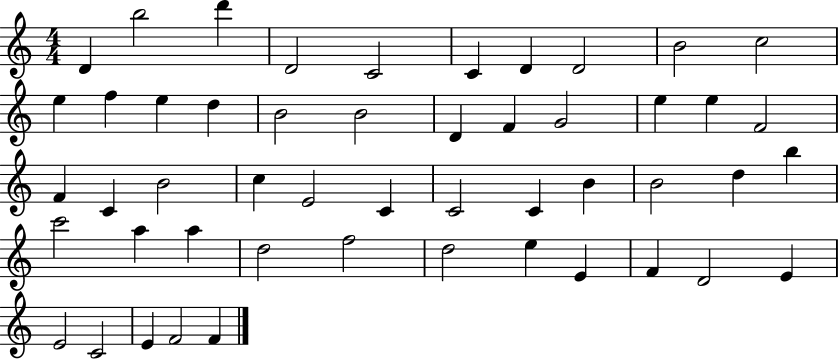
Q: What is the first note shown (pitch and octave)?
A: D4